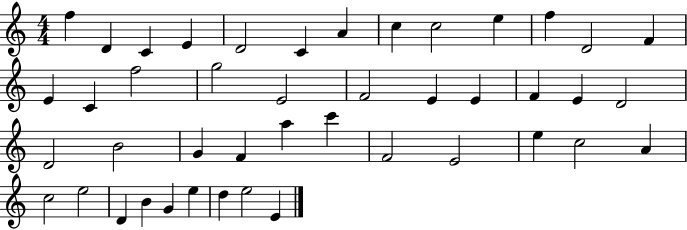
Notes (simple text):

F5/q D4/q C4/q E4/q D4/h C4/q A4/q C5/q C5/h E5/q F5/q D4/h F4/q E4/q C4/q F5/h G5/h E4/h F4/h E4/q E4/q F4/q E4/q D4/h D4/h B4/h G4/q F4/q A5/q C6/q F4/h E4/h E5/q C5/h A4/q C5/h E5/h D4/q B4/q G4/q E5/q D5/q E5/h E4/q